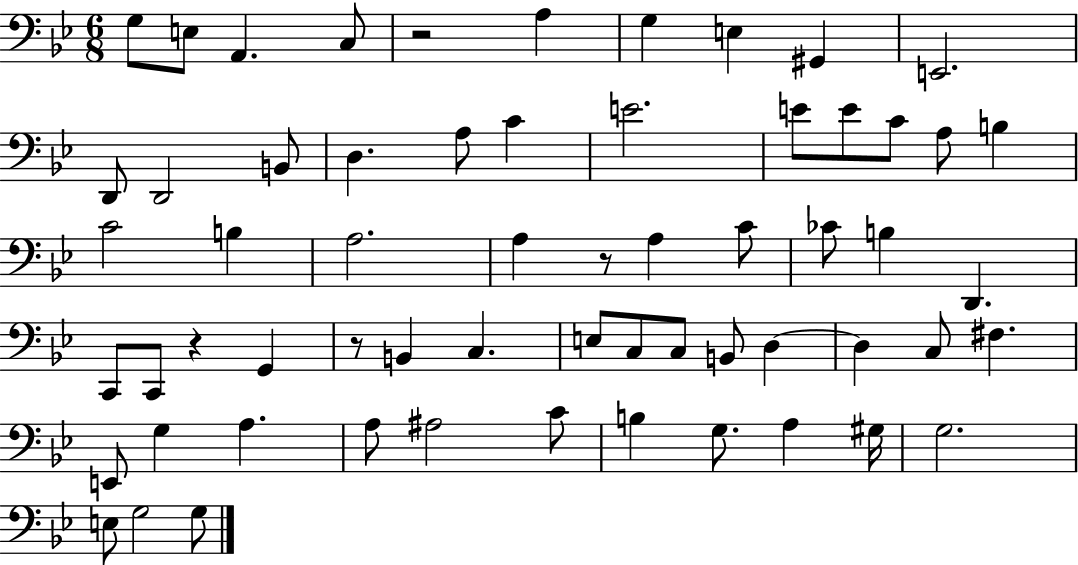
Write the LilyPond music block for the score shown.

{
  \clef bass
  \numericTimeSignature
  \time 6/8
  \key bes \major
  g8 e8 a,4. c8 | r2 a4 | g4 e4 gis,4 | e,2. | \break d,8 d,2 b,8 | d4. a8 c'4 | e'2. | e'8 e'8 c'8 a8 b4 | \break c'2 b4 | a2. | a4 r8 a4 c'8 | ces'8 b4 d,4. | \break c,8 c,8 r4 g,4 | r8 b,4 c4. | e8 c8 c8 b,8 d4~ | d4 c8 fis4. | \break e,8 g4 a4. | a8 ais2 c'8 | b4 g8. a4 gis16 | g2. | \break e8 g2 g8 | \bar "|."
}